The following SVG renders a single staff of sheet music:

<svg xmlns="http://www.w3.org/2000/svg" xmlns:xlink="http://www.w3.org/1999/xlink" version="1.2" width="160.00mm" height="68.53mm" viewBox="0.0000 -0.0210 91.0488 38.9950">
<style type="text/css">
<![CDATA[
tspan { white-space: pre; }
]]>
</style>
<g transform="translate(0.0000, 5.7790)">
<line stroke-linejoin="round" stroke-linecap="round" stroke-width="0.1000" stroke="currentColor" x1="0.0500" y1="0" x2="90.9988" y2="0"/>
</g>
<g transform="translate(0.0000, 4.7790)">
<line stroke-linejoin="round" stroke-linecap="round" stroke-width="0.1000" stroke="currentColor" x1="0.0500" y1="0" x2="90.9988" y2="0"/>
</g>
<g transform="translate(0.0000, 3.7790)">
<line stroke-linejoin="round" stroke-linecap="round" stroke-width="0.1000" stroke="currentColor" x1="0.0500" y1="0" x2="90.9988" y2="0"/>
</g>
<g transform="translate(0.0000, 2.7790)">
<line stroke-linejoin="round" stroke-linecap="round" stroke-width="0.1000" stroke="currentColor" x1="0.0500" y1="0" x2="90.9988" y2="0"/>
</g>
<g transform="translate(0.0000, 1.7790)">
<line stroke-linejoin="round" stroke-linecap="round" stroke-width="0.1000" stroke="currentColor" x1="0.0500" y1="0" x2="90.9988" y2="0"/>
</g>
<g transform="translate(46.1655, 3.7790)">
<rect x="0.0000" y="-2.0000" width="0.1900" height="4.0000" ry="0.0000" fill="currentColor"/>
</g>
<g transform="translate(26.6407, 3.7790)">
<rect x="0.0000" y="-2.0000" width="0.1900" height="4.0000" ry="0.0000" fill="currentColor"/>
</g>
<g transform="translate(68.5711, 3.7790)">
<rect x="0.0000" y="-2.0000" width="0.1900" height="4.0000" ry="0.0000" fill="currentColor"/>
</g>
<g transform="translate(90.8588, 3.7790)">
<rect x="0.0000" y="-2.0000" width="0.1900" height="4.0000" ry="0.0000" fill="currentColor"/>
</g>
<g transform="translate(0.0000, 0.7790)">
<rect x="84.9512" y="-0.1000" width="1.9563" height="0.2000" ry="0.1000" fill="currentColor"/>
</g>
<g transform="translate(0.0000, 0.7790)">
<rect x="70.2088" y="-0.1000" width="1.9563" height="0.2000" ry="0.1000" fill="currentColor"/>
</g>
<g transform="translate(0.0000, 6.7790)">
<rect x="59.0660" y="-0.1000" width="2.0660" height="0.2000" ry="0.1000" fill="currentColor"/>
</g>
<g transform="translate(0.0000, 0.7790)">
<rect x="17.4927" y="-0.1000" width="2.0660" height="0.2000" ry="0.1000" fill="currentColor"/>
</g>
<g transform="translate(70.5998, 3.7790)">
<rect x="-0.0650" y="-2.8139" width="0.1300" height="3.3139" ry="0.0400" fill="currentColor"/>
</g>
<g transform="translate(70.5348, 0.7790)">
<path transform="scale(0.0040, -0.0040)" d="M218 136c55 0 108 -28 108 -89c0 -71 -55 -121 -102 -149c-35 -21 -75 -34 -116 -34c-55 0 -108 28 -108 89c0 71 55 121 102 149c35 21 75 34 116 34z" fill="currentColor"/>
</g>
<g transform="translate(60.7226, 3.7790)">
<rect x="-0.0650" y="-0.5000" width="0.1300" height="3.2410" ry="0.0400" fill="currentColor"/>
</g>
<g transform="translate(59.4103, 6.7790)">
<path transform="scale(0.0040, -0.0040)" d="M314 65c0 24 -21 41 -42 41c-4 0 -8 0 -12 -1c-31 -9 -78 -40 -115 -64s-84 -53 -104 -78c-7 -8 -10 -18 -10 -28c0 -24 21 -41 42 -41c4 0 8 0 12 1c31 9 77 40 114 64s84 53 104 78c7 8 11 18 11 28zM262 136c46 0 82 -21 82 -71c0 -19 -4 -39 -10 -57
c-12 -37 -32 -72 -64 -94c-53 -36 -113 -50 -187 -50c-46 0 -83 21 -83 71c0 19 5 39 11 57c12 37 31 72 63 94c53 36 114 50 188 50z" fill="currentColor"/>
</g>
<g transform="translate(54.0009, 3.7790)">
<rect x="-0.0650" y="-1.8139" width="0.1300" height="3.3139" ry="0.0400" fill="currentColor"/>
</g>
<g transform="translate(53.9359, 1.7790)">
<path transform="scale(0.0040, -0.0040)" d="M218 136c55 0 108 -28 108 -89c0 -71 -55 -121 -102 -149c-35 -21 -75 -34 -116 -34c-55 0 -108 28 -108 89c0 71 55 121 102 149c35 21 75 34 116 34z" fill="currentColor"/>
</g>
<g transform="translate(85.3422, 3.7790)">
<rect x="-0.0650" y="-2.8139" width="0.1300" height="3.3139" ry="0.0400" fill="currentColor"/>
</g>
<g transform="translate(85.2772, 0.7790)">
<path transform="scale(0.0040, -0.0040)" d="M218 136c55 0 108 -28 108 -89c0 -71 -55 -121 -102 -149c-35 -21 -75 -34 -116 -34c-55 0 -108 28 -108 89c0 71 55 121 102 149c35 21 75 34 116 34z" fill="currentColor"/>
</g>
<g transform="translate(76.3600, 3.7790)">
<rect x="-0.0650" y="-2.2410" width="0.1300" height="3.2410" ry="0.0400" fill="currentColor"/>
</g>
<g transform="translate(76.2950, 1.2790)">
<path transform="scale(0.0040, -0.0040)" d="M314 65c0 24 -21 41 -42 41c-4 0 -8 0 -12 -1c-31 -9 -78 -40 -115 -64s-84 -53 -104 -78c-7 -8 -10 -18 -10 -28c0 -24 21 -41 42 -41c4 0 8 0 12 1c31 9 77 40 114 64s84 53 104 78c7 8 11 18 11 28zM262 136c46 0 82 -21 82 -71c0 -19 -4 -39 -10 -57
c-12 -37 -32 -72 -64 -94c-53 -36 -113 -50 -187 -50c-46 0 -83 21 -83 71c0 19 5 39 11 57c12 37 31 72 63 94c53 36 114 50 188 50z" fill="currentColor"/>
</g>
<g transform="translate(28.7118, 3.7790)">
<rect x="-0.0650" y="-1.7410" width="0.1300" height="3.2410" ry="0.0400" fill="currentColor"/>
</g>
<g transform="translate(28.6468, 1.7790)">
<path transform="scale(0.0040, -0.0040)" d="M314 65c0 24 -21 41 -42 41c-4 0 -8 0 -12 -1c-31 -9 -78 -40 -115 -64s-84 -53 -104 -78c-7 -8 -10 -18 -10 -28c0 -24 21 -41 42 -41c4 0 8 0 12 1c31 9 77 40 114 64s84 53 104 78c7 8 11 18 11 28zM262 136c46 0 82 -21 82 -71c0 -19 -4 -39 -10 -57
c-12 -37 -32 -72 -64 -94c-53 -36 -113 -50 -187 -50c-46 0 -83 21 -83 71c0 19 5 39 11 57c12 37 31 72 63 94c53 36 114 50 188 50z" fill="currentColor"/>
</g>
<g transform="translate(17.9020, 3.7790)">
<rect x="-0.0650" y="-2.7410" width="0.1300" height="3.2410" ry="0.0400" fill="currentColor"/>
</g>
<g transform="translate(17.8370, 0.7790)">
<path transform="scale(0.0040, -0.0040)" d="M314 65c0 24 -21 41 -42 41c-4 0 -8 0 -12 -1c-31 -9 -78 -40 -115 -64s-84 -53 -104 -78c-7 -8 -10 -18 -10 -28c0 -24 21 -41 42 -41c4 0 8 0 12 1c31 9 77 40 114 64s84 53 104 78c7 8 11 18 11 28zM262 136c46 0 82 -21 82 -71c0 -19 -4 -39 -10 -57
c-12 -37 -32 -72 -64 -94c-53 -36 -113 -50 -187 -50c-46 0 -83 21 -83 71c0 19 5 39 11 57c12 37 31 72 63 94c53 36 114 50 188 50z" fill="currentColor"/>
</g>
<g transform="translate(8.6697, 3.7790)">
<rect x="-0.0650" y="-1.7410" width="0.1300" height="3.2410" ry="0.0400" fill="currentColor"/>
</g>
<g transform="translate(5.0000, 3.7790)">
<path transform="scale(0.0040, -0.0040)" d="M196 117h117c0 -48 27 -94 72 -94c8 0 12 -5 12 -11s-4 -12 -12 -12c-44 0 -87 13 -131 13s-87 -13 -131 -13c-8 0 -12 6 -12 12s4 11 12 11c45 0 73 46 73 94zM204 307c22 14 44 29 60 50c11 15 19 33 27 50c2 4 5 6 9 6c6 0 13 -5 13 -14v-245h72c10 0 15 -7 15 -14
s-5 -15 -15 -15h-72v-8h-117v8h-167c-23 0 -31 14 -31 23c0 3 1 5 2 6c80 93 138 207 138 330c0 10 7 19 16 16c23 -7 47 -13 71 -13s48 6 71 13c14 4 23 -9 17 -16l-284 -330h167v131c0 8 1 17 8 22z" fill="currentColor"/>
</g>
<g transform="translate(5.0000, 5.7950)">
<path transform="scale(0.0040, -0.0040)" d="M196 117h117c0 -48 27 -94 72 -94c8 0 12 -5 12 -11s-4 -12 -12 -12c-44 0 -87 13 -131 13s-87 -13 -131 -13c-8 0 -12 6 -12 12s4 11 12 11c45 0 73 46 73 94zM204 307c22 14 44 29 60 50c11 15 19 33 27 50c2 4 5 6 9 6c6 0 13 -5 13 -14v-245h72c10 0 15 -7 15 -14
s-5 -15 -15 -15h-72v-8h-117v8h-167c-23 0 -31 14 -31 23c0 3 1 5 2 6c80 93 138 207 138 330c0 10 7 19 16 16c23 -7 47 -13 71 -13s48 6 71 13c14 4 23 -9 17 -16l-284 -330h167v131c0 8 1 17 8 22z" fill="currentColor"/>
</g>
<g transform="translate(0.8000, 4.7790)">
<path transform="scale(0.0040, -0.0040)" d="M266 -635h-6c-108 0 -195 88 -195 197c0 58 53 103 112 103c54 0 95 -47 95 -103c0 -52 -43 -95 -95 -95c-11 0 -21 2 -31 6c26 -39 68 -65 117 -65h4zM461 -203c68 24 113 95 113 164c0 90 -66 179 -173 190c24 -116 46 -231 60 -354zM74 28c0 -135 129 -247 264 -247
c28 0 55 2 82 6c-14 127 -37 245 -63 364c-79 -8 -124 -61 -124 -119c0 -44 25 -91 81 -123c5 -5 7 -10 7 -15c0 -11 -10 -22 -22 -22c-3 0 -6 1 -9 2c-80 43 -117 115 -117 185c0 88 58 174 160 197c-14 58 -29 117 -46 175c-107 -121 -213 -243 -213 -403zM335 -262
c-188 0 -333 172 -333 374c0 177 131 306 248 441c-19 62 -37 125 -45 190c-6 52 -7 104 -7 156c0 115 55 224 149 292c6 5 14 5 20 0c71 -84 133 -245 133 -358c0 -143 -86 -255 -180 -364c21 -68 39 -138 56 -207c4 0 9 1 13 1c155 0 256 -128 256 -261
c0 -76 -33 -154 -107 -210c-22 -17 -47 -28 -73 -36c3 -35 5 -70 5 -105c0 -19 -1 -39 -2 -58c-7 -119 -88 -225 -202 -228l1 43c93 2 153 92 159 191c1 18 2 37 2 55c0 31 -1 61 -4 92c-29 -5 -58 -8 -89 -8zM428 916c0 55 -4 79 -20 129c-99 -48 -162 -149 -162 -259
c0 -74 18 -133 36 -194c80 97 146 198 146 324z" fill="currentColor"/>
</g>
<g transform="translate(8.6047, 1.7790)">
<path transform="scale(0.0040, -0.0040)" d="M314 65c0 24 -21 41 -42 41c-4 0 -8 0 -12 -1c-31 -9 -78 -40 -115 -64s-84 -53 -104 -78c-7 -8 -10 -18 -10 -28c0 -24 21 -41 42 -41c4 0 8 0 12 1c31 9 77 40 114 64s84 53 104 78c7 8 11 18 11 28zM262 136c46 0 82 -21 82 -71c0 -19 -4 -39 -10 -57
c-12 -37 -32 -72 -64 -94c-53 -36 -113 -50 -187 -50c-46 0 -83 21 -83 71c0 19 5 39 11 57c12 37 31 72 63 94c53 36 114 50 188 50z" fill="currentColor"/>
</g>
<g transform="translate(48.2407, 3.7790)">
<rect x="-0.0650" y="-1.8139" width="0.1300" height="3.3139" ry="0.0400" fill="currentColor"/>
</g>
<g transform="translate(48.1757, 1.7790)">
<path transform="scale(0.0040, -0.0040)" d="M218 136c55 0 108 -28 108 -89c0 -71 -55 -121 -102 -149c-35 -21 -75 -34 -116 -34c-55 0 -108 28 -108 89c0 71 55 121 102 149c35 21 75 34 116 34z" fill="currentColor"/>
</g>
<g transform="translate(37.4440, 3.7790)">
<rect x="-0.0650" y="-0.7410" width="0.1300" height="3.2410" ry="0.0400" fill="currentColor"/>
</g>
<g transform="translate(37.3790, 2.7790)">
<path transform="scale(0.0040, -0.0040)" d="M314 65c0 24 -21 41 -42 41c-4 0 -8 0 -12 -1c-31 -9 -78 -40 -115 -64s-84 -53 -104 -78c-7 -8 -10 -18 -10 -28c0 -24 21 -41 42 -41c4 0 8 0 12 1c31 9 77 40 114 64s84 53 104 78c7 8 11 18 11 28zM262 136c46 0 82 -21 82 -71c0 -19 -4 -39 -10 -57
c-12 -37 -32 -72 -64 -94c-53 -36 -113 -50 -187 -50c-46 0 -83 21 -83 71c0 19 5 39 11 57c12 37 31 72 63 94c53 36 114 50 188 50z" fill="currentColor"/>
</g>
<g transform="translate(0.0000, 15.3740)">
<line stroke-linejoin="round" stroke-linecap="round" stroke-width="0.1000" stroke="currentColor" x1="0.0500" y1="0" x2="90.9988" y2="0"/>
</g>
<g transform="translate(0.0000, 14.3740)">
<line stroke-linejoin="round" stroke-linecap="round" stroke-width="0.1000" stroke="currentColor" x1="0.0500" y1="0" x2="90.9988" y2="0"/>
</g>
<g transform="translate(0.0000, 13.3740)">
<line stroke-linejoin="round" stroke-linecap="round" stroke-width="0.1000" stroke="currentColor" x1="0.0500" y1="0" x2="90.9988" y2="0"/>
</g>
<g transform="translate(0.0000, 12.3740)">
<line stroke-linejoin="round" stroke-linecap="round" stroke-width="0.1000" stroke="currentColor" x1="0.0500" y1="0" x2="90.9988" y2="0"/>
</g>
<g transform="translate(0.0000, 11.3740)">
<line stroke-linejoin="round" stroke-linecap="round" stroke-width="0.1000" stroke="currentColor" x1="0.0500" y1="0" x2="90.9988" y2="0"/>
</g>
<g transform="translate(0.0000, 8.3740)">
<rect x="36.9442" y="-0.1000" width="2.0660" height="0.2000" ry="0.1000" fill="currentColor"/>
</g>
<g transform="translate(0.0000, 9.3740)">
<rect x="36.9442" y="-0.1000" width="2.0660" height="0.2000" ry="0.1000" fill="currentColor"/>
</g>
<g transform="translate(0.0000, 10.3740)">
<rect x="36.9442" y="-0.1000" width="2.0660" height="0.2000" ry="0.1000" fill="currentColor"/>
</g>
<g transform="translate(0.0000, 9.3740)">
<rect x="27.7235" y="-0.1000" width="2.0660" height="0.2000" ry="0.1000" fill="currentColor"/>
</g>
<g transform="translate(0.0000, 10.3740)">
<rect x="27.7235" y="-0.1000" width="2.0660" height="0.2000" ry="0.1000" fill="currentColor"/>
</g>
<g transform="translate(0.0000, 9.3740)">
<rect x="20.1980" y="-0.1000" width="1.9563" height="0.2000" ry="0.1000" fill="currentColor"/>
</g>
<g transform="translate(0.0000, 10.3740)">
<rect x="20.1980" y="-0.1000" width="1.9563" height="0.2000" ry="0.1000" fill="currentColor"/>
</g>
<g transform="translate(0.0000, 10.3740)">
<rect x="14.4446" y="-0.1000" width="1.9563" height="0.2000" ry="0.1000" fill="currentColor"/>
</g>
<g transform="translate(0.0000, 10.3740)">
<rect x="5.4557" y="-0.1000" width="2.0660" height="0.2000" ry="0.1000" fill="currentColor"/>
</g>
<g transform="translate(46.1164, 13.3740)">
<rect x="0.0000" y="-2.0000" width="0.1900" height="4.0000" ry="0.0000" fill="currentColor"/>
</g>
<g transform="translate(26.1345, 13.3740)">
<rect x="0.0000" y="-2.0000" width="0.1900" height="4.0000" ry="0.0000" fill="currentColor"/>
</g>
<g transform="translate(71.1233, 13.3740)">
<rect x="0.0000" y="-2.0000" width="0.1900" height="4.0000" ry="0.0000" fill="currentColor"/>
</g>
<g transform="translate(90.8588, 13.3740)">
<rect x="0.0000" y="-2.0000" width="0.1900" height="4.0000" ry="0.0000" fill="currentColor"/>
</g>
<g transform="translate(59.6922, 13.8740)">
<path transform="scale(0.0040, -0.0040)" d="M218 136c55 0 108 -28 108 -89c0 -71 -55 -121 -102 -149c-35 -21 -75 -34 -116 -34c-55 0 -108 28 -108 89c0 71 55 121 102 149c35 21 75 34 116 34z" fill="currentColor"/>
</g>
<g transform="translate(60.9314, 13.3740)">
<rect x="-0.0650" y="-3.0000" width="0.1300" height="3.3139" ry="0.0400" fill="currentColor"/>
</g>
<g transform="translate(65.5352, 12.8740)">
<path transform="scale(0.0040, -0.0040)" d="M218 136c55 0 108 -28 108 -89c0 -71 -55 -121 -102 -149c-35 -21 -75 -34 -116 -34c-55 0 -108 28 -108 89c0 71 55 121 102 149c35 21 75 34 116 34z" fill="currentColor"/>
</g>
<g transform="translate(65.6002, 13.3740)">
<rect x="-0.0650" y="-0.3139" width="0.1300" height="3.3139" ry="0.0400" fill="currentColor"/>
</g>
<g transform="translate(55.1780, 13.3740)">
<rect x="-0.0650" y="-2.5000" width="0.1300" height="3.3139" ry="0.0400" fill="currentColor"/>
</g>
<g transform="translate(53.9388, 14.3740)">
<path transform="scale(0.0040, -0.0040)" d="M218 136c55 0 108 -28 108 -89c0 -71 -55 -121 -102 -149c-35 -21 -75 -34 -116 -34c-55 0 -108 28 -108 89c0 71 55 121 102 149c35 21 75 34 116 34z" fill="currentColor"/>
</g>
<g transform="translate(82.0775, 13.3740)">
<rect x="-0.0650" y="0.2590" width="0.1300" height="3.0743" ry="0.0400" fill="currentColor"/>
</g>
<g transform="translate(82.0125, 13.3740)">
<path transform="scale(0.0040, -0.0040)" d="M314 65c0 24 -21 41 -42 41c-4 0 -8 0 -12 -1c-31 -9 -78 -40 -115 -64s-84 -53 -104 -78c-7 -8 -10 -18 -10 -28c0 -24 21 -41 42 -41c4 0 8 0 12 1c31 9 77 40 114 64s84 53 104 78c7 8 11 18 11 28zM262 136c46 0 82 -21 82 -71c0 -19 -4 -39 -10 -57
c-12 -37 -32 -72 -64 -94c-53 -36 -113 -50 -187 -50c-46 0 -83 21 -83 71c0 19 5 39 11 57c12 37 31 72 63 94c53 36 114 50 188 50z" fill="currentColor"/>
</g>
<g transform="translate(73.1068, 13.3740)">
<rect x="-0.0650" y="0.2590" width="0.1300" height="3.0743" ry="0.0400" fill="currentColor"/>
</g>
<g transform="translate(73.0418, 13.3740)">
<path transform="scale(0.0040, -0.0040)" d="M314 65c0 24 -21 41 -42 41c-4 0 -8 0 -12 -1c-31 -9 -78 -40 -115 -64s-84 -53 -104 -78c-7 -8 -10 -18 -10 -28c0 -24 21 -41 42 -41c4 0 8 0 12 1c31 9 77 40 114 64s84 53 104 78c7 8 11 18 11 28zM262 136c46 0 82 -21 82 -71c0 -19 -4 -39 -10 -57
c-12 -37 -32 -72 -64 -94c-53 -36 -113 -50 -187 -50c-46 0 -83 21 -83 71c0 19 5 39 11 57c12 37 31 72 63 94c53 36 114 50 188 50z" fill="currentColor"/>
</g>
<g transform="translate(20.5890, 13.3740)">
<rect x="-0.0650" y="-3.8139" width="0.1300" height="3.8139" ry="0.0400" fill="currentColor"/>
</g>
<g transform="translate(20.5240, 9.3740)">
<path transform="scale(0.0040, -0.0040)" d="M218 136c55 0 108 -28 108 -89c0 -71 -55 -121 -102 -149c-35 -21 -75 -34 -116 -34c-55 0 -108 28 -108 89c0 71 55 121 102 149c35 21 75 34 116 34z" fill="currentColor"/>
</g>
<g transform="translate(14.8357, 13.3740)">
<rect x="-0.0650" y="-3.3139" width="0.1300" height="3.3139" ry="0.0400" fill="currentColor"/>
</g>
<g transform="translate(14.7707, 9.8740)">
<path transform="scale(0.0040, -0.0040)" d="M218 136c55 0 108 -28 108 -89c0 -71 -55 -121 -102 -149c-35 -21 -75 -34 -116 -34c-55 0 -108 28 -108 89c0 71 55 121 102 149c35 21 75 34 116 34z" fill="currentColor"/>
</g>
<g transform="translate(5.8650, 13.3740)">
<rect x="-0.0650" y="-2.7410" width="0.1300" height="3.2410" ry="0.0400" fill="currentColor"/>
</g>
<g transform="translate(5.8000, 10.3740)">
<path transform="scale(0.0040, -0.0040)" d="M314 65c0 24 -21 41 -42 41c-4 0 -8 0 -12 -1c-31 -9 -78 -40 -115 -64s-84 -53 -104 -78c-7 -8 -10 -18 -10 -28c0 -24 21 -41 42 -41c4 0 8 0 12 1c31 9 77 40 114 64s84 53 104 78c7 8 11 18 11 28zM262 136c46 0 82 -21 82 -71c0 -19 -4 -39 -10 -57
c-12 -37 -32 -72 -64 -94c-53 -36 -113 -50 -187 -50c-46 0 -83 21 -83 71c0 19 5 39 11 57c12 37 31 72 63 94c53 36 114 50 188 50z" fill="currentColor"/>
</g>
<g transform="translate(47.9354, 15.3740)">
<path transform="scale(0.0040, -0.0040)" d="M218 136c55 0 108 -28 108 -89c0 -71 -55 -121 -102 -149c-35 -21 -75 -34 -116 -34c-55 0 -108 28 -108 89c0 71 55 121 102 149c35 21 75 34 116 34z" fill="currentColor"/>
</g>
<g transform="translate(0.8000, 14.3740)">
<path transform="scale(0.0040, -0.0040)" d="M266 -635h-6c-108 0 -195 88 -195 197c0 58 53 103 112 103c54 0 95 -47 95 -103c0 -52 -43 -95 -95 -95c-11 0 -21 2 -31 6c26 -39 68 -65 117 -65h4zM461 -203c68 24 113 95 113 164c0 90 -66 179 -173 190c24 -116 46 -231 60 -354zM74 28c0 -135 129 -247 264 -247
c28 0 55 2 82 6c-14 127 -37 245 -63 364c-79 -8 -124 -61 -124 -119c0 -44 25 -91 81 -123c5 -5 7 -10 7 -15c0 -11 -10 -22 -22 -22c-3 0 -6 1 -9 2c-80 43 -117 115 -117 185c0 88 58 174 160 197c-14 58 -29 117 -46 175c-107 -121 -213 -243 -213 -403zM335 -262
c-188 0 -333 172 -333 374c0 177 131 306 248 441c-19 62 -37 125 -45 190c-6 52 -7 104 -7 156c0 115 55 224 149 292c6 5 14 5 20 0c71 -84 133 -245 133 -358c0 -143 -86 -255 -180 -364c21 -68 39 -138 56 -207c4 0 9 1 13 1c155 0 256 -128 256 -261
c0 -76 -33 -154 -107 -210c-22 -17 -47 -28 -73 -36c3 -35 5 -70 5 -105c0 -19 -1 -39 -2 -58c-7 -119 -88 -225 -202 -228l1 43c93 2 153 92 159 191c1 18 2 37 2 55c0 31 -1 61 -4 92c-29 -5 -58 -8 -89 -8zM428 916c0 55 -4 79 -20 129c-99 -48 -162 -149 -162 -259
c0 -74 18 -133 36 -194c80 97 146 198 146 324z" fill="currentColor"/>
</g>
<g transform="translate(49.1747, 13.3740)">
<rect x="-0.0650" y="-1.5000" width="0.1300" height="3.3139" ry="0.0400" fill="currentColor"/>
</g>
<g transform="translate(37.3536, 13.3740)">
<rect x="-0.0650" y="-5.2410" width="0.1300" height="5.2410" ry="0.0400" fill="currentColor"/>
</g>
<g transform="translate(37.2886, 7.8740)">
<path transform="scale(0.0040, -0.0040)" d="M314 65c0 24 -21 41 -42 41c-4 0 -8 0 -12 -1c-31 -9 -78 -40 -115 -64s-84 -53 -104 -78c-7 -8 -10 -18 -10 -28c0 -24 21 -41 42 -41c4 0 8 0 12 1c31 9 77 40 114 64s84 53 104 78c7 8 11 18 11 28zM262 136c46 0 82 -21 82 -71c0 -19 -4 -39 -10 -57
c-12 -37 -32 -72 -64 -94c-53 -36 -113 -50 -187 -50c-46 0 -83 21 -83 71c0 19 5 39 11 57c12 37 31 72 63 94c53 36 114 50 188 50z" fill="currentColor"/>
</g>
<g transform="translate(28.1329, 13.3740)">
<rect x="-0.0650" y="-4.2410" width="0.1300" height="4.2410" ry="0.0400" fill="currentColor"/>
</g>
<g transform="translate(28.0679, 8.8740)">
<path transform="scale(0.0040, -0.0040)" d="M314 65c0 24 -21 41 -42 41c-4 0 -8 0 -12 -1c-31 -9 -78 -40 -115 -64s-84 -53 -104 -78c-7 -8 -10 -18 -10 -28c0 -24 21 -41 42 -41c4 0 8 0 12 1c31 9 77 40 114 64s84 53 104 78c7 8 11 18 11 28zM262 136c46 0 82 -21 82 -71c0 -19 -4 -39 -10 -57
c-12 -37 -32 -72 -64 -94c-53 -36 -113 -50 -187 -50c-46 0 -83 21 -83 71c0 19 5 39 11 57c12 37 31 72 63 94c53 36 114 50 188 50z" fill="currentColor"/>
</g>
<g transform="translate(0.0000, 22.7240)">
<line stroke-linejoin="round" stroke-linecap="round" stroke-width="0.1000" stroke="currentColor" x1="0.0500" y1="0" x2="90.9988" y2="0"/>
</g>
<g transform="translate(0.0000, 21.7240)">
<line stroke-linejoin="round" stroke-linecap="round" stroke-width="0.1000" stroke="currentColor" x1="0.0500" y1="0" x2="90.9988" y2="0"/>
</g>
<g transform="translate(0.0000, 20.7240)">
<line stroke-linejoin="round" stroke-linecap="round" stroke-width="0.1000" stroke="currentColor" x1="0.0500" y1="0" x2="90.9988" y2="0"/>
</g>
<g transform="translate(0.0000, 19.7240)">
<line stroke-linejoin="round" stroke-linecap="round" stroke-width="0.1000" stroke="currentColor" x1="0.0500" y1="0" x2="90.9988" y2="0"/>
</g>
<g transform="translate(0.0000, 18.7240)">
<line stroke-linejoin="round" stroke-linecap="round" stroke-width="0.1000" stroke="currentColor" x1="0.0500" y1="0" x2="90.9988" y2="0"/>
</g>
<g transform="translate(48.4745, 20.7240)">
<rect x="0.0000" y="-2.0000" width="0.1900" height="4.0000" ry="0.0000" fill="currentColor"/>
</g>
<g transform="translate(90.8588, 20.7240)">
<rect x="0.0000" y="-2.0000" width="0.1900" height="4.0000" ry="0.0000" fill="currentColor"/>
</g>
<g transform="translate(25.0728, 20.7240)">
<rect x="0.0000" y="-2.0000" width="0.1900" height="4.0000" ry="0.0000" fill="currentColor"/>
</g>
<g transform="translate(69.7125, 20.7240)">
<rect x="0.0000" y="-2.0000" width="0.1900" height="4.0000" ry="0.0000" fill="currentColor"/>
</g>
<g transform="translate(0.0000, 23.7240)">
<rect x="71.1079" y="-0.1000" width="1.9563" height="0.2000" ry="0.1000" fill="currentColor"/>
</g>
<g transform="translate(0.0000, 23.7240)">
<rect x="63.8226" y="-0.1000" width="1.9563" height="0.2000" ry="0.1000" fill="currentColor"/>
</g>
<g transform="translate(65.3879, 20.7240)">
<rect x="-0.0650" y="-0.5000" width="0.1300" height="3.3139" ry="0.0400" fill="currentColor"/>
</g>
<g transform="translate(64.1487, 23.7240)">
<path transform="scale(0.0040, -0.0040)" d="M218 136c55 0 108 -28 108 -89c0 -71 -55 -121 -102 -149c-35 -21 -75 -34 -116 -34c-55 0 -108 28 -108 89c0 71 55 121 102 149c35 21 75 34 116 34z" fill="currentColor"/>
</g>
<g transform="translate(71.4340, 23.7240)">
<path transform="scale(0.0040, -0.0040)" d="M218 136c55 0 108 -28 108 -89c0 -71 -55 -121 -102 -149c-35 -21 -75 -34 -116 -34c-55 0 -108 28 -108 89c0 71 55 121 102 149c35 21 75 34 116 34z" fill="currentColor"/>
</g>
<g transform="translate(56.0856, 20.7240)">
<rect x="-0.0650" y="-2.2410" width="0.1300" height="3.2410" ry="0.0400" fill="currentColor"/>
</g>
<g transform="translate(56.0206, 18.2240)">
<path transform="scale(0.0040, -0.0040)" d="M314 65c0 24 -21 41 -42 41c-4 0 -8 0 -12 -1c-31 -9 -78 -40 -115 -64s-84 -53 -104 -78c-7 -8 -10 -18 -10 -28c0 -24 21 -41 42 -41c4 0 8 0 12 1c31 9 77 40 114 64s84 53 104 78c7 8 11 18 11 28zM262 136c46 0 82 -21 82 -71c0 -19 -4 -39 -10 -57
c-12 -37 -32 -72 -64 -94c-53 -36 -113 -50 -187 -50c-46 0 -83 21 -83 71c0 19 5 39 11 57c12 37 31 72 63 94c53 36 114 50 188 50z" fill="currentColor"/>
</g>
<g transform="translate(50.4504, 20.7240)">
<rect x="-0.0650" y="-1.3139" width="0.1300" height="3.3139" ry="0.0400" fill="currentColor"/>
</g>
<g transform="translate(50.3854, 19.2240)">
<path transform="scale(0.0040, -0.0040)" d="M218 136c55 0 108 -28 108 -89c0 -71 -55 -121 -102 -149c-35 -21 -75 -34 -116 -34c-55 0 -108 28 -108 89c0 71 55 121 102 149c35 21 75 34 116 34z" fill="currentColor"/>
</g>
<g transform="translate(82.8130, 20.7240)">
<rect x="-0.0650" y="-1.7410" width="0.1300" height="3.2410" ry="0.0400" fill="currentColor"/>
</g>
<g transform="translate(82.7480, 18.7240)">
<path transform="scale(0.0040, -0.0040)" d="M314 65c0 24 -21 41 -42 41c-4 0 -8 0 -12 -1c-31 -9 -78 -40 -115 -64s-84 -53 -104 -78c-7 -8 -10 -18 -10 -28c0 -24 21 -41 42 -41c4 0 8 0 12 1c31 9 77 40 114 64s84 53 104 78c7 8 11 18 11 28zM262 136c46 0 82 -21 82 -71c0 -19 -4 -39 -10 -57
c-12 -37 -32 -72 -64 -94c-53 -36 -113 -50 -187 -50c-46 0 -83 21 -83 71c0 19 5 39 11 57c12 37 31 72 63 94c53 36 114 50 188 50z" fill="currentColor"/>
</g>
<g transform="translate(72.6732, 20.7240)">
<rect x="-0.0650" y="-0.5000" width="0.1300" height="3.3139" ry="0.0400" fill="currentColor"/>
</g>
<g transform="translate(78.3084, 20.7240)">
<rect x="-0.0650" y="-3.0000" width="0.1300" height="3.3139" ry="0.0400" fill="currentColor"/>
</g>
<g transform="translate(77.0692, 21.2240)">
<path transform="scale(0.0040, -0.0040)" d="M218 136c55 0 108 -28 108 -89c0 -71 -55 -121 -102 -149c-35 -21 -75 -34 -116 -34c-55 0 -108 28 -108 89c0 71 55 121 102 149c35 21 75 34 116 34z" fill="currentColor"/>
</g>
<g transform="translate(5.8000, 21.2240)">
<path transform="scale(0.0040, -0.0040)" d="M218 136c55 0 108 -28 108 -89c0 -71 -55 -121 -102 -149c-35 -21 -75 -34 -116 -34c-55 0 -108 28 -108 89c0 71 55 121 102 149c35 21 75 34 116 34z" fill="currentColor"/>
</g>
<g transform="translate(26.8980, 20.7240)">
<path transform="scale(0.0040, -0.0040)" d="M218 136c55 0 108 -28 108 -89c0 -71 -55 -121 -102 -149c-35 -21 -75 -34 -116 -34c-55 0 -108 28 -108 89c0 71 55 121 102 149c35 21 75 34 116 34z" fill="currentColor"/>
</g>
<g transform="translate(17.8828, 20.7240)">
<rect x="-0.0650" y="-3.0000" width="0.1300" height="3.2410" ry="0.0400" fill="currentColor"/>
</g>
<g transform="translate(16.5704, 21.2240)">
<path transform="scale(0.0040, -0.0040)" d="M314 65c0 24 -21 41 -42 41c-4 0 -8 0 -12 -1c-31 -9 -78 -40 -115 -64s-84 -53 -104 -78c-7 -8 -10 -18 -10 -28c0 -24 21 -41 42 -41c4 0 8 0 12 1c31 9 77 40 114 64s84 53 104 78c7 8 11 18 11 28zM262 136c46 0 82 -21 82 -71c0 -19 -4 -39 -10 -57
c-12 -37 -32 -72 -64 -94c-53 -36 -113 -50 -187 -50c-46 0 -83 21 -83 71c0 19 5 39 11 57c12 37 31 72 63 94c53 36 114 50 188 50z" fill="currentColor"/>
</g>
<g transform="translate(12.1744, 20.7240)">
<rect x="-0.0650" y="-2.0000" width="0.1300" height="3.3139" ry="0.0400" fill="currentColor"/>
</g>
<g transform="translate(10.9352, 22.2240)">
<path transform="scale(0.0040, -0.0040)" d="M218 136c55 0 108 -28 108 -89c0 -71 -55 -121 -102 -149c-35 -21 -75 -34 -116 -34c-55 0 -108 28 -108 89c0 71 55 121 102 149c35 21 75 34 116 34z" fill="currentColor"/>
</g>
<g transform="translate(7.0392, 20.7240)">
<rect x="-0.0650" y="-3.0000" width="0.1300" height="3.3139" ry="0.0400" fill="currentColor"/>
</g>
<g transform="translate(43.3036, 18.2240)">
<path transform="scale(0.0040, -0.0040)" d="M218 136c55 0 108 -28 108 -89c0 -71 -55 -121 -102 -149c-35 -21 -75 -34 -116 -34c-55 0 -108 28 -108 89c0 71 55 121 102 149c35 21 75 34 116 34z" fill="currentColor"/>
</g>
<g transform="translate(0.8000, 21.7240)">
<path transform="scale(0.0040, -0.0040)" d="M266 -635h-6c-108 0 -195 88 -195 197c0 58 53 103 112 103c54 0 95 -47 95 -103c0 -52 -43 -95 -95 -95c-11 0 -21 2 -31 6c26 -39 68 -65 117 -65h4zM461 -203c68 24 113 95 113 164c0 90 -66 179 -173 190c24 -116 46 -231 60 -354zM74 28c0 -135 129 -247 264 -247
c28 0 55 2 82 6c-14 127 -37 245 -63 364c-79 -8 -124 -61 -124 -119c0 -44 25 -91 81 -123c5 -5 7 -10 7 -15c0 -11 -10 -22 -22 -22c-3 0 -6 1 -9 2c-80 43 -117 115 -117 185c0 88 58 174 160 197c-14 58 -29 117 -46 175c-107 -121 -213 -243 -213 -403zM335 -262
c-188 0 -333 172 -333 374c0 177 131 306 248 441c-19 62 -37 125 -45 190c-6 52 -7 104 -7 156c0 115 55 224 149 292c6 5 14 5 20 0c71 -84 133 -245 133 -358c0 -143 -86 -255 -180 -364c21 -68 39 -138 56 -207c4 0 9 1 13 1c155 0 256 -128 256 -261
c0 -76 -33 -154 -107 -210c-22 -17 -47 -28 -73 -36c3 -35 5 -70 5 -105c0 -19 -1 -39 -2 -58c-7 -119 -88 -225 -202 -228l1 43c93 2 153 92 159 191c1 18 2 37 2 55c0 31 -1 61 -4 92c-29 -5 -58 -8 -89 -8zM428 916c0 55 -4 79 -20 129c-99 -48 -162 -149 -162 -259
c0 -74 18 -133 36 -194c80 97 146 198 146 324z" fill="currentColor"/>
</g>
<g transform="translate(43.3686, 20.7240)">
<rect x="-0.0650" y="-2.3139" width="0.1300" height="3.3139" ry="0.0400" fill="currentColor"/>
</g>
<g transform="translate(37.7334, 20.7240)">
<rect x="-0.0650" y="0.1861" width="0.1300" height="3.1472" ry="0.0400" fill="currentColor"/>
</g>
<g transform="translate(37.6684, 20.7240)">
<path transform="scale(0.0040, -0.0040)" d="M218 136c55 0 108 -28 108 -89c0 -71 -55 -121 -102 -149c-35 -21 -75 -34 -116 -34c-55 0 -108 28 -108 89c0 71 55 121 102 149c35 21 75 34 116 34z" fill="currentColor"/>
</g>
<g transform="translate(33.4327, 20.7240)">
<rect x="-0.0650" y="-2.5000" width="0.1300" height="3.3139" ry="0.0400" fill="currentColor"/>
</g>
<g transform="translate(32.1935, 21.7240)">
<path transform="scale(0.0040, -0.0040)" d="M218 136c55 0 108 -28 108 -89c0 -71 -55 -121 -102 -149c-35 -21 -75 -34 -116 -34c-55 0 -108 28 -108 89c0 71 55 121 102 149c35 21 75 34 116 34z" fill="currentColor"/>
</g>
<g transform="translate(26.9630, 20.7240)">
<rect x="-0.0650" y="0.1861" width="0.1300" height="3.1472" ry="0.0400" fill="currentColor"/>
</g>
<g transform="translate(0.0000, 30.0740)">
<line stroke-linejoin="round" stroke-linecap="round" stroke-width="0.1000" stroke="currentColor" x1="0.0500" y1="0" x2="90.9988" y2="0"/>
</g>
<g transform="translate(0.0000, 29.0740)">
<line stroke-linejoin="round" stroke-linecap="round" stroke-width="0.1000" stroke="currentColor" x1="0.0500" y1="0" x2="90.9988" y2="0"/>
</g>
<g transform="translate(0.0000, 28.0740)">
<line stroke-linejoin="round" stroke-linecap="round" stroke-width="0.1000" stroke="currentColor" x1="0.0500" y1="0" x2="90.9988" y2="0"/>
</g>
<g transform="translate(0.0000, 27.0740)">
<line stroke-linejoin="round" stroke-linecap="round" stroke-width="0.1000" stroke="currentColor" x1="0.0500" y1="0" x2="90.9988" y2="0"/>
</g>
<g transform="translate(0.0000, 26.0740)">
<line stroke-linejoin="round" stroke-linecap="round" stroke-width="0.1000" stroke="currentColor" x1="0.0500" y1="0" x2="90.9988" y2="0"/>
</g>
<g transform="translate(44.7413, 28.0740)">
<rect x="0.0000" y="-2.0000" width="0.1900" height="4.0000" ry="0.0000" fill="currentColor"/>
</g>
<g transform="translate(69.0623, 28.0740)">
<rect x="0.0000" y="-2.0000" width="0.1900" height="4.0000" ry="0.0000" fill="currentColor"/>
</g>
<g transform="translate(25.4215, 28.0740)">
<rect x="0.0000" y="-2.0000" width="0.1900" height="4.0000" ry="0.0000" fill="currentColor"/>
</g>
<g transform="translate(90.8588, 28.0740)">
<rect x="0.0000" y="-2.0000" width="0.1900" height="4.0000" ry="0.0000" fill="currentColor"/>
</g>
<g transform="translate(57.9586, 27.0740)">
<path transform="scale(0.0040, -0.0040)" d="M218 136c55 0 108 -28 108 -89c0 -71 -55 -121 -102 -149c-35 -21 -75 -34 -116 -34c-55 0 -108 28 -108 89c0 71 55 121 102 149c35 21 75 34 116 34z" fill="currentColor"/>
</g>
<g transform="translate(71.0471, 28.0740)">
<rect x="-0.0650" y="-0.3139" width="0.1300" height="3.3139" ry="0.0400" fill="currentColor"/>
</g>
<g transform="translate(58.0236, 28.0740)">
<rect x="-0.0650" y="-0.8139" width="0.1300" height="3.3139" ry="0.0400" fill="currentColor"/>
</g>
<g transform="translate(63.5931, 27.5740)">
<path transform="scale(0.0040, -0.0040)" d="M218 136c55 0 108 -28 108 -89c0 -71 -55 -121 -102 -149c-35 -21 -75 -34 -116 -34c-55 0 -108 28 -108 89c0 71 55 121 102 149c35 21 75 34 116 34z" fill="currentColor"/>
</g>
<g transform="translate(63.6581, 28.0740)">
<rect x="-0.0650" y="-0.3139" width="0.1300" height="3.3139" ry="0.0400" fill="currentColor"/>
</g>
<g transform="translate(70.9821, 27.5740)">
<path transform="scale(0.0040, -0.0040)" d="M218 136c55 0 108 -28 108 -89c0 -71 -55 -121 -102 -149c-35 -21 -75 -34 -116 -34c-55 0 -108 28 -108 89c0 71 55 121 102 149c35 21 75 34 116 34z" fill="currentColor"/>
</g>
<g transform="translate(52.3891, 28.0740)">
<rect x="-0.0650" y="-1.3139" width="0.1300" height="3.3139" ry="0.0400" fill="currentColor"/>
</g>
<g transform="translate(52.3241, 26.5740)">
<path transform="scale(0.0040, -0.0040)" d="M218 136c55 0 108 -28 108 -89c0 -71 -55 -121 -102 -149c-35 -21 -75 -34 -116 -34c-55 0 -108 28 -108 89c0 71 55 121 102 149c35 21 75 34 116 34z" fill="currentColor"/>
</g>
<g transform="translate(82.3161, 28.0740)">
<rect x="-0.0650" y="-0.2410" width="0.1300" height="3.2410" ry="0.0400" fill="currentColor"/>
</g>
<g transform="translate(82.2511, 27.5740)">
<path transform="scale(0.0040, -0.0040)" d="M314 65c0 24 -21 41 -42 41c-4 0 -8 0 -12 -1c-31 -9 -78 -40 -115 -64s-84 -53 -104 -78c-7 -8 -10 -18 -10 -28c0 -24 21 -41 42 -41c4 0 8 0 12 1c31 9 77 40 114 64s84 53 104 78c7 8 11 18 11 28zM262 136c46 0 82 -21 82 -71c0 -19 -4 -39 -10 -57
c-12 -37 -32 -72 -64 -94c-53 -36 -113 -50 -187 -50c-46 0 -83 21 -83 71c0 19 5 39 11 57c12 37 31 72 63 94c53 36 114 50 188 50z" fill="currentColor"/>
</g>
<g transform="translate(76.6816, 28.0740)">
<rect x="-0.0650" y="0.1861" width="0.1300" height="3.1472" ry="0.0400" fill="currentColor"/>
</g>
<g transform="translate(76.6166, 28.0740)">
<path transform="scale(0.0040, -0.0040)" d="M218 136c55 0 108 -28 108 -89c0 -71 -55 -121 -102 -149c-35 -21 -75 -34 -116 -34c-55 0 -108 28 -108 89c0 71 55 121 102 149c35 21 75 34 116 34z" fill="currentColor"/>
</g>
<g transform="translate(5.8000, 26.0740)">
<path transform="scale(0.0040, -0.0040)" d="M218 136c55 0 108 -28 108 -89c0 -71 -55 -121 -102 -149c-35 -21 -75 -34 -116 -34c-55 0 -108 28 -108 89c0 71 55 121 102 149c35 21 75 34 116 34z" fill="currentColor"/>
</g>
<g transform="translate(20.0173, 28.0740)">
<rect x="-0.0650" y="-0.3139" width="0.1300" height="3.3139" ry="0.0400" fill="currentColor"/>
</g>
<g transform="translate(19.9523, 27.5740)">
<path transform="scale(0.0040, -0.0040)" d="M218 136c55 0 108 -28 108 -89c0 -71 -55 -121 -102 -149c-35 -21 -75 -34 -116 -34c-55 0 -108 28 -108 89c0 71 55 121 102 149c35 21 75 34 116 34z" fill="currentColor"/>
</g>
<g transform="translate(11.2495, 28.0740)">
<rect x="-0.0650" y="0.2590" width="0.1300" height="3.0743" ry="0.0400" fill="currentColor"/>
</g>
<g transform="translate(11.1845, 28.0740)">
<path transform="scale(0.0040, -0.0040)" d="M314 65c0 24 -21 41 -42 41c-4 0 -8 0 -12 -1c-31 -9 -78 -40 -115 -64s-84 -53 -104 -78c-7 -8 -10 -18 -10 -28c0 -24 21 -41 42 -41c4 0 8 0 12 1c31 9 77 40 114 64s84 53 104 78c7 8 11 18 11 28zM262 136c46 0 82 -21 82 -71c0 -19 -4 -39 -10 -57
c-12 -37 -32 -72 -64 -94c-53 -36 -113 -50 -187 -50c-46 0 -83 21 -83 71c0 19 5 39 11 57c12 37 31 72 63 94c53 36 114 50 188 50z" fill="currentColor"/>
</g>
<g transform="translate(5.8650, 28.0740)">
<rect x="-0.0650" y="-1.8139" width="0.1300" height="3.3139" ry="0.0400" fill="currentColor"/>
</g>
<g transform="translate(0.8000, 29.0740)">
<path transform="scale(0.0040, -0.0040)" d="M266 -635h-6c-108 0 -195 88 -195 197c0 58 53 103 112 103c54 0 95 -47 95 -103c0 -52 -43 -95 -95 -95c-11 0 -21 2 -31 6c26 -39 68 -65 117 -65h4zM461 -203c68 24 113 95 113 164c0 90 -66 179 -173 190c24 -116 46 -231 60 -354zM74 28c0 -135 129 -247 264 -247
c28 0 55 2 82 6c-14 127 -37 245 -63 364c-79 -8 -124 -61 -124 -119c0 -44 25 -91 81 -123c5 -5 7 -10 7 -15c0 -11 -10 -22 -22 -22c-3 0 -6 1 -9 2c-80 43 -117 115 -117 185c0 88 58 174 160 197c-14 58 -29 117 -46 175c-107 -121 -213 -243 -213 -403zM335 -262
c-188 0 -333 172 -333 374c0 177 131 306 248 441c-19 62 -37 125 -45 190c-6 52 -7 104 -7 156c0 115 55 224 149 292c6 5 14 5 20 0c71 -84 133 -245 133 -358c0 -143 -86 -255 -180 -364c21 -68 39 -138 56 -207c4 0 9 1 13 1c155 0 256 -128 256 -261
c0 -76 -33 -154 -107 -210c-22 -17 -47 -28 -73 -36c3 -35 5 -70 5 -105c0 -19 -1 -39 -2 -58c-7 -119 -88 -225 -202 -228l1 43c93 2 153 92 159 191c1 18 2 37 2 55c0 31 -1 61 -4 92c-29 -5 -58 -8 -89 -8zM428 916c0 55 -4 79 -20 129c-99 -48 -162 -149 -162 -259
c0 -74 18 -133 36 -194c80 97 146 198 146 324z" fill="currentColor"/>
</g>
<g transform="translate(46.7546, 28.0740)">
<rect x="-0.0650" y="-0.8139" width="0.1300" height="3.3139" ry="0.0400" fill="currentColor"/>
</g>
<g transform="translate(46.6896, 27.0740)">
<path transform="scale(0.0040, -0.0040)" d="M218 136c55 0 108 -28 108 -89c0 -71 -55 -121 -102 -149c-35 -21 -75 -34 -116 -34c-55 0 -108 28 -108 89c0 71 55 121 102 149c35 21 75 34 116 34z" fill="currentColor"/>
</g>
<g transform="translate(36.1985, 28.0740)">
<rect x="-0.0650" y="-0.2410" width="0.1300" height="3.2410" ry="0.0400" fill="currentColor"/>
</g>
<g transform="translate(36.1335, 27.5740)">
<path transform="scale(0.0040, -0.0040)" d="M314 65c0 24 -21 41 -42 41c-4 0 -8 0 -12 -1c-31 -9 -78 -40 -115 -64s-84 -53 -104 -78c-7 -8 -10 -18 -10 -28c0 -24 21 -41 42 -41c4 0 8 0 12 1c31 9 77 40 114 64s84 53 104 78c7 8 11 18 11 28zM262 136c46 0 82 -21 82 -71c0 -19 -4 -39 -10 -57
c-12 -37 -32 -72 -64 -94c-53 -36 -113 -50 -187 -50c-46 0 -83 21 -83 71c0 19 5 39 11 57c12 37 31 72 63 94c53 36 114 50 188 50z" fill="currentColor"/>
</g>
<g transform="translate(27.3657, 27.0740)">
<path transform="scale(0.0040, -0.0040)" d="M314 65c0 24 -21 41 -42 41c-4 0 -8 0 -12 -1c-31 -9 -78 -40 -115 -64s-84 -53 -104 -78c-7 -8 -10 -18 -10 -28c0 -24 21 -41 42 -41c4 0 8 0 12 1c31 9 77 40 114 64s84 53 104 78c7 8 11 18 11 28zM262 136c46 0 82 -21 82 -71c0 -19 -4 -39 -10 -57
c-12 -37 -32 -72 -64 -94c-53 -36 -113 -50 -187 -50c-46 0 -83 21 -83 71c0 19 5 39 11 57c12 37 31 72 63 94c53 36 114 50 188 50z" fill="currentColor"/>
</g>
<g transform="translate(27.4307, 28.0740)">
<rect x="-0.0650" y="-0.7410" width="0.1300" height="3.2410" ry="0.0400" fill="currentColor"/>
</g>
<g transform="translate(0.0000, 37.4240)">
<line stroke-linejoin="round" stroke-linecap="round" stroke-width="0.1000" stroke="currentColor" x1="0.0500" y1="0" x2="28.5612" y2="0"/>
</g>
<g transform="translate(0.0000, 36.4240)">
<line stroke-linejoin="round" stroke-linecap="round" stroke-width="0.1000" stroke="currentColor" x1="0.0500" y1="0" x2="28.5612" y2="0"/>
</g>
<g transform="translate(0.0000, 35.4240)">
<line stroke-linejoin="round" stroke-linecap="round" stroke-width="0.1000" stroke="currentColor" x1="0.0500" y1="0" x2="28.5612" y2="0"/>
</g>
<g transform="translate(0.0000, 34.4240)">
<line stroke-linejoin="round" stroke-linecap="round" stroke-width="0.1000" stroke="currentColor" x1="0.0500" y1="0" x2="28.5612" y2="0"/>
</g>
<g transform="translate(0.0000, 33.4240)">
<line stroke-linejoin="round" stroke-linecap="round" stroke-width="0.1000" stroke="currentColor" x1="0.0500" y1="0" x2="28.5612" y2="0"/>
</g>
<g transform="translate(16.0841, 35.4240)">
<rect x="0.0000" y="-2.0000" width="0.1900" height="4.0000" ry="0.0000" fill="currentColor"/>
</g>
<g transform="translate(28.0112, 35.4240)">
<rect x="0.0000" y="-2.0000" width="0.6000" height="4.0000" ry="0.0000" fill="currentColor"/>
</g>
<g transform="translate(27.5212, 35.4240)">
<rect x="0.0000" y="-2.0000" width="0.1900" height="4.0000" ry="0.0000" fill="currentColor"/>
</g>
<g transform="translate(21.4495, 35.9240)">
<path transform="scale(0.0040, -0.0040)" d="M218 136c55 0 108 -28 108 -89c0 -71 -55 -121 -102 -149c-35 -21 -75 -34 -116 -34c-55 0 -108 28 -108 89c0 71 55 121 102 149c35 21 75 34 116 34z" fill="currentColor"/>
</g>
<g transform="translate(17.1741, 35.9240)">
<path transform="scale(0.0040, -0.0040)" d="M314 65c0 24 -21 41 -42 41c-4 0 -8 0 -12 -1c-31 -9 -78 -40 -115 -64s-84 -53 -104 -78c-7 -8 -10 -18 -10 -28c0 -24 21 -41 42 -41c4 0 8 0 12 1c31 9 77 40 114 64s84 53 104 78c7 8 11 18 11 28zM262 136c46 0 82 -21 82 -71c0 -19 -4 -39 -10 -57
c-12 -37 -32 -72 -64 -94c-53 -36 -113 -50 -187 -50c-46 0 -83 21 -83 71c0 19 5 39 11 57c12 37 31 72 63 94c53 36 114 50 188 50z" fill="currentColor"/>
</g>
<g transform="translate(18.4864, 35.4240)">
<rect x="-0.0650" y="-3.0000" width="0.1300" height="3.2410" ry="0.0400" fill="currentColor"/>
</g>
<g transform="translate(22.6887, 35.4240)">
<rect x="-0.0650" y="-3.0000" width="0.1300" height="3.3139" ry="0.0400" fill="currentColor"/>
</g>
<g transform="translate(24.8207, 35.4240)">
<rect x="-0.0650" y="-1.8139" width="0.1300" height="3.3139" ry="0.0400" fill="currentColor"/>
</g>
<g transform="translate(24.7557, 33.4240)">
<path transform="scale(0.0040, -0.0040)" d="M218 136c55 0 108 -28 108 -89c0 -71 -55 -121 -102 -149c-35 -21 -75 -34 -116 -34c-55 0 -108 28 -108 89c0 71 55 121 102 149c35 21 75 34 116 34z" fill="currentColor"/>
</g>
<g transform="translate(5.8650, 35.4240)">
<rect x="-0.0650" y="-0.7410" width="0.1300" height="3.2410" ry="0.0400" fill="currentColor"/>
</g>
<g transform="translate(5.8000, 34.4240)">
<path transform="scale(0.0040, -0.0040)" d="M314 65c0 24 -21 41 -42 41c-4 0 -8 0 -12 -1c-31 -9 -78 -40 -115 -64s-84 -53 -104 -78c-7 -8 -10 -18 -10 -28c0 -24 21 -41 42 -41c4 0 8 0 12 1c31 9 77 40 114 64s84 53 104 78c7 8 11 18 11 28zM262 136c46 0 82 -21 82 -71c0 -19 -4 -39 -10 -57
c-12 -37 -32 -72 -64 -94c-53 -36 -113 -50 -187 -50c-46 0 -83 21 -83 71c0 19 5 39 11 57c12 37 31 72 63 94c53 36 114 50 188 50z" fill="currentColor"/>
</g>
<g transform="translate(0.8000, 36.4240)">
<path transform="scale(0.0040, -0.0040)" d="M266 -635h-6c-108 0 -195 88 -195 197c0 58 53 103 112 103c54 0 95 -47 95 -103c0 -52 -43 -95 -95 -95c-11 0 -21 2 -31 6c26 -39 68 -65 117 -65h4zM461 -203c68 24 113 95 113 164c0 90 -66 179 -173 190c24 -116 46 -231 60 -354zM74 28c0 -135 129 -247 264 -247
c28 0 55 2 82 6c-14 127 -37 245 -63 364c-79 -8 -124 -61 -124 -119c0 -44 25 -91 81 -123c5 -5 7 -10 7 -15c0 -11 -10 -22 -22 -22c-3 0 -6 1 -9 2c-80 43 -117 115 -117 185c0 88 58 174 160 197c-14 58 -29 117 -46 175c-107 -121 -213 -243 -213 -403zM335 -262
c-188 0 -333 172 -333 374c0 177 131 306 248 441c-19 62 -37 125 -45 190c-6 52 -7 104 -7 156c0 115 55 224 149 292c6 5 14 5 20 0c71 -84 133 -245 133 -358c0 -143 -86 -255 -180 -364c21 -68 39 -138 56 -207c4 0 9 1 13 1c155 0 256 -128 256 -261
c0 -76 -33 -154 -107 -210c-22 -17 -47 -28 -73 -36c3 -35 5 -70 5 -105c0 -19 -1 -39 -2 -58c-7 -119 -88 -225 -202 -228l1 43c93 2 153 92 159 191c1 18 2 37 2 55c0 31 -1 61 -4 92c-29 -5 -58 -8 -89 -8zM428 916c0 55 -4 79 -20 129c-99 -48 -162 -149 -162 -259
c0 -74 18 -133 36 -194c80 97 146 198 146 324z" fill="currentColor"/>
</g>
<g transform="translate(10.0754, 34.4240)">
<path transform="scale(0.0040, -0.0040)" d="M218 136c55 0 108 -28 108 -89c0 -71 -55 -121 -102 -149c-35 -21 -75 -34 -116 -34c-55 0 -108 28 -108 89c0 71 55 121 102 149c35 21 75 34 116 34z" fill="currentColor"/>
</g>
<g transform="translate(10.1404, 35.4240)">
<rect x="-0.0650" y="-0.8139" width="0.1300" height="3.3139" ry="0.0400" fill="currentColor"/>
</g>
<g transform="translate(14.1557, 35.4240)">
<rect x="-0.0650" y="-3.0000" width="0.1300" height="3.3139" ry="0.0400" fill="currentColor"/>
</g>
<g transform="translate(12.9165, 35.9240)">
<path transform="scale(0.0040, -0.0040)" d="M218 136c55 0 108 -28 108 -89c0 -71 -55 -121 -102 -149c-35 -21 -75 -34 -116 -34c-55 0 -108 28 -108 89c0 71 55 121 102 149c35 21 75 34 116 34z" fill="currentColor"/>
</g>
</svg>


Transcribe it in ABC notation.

X:1
T:
M:4/4
L:1/8
K:C
f4 a4 | f4 d4 | f2 f2 C4 | a2 g4 a2 |
a4 b2 c'2 | d'4 f'4 | E2 G2 A2 c2 | B4 B4 |
A2 F2 A4 | B2 G2 B2 g2 | e2 g4 C2 | C2 A2 f4 |
f2 B4 c2 | d4 c4 | d2 e2 d2 c2 | c2 B2 c4 |
d4 d2 A2 | A4 A2 f2 |]